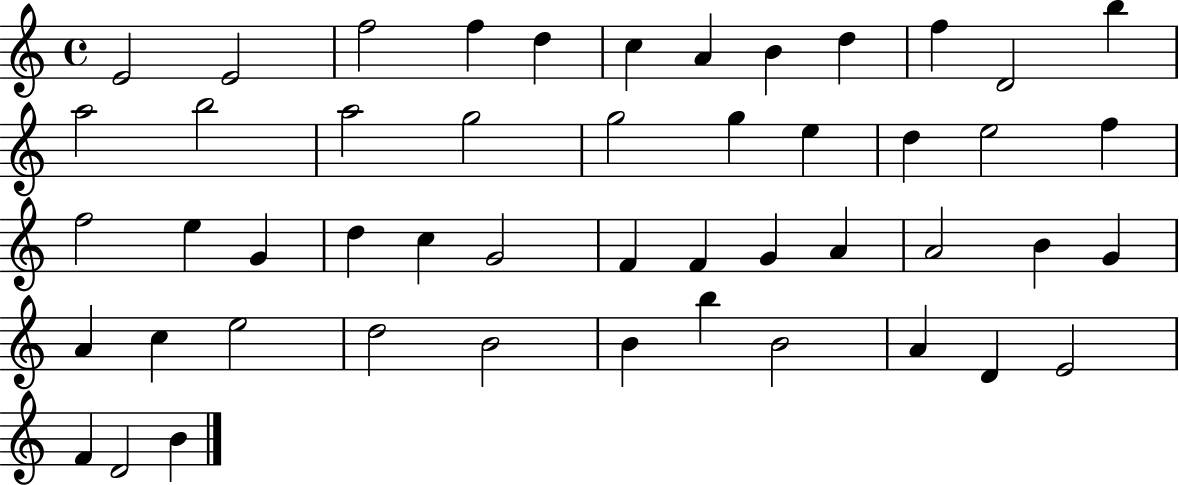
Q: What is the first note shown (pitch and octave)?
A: E4